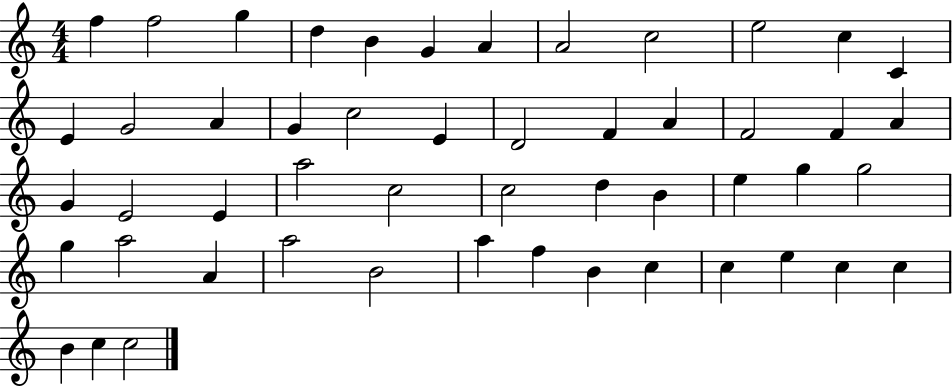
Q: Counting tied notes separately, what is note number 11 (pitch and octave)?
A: C5